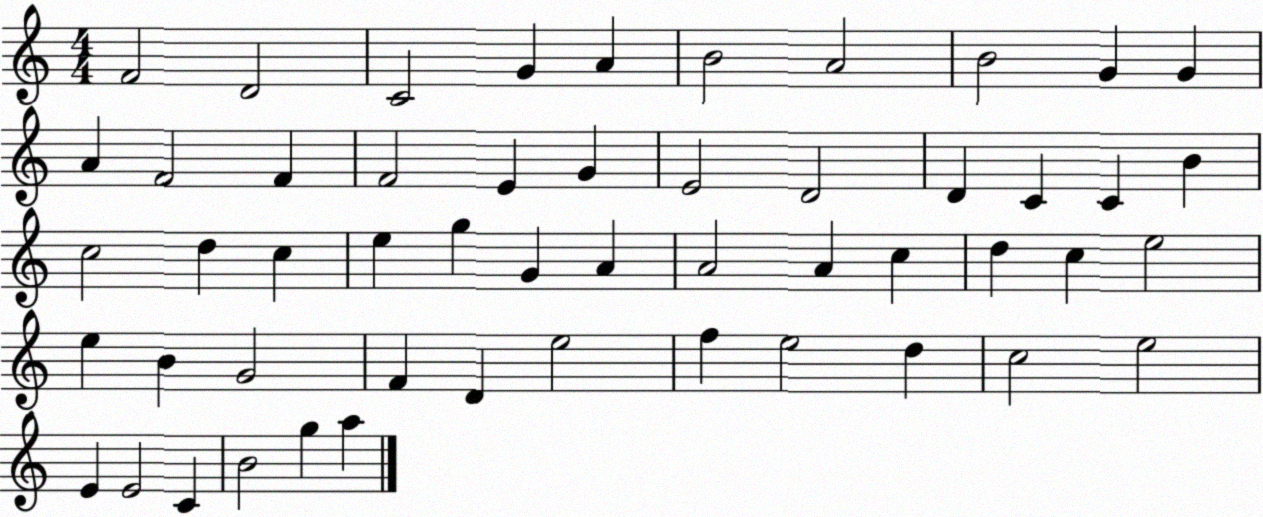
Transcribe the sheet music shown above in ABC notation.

X:1
T:
M:4/4
L:1/8
K:C
F4 D4 | C4 G2 A2 | B4 A4 | B4 G2 G2 |
A2 F4 F2 | F4 E2 G2 | E4 D4 | D2 C2 C2 B2 |
c4 d2 c2 | e2 g2 G2 A2 | A4 A2 c2 | d2 c2 e4 |
e2 B2 G4 | F2 D2 e4 | f2 e4 d2 | c4 e4 |
E2 E4 C2 | B4 g2 a2 |]